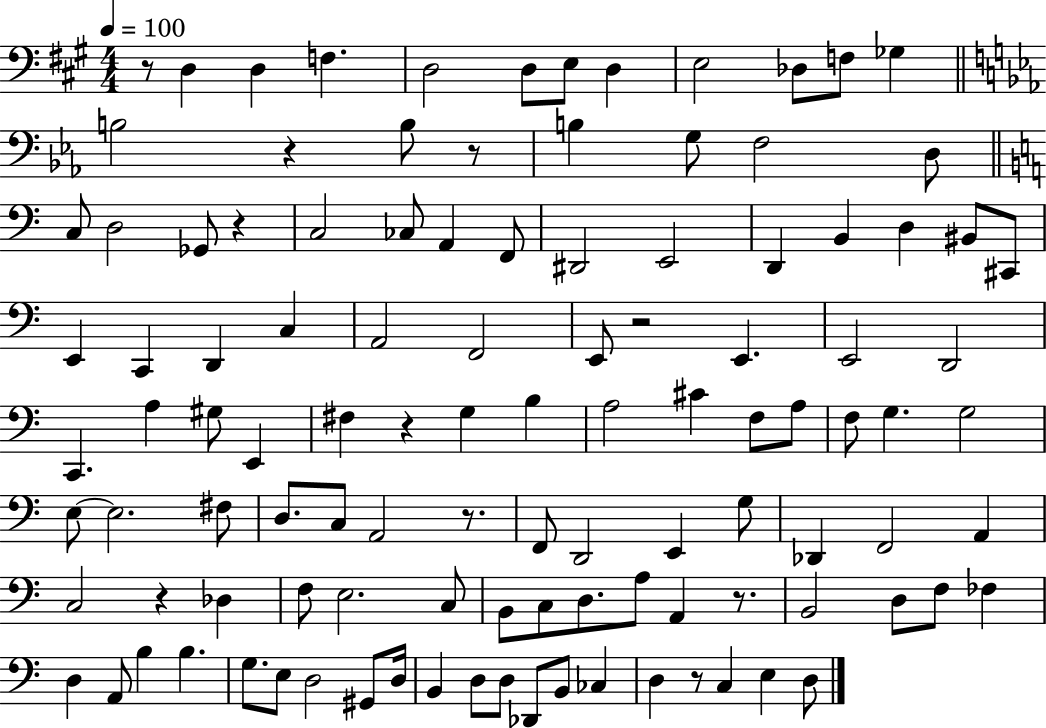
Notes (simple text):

R/e D3/q D3/q F3/q. D3/h D3/e E3/e D3/q E3/h Db3/e F3/e Gb3/q B3/h R/q B3/e R/e B3/q G3/e F3/h D3/e C3/e D3/h Gb2/e R/q C3/h Cb3/e A2/q F2/e D#2/h E2/h D2/q B2/q D3/q B#2/e C#2/e E2/q C2/q D2/q C3/q A2/h F2/h E2/e R/h E2/q. E2/h D2/h C2/q. A3/q G#3/e E2/q F#3/q R/q G3/q B3/q A3/h C#4/q F3/e A3/e F3/e G3/q. G3/h E3/e E3/h. F#3/e D3/e. C3/e A2/h R/e. F2/e D2/h E2/q G3/e Db2/q F2/h A2/q C3/h R/q Db3/q F3/e E3/h. C3/e B2/e C3/e D3/e. A3/e A2/q R/e. B2/h D3/e F3/e Fb3/q D3/q A2/e B3/q B3/q. G3/e. E3/e D3/h G#2/e D3/s B2/q D3/e D3/e Db2/e B2/e Cb3/q D3/q R/e C3/q E3/q D3/e